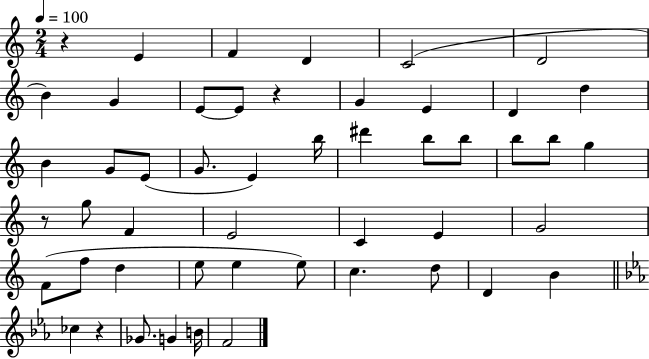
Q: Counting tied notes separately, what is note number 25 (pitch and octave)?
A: G5